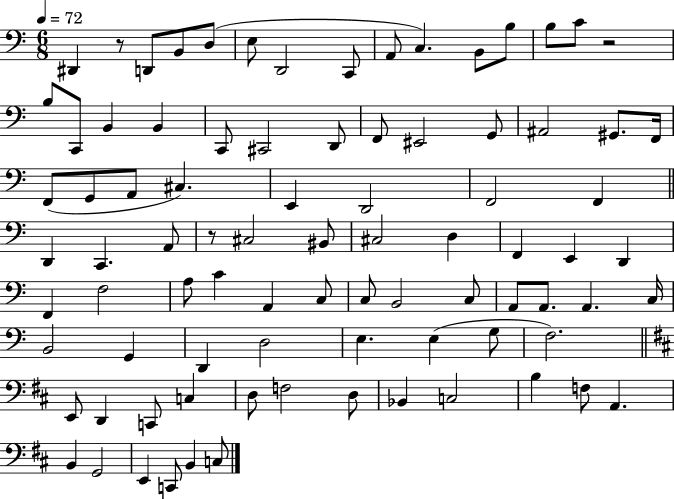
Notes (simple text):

D#2/q R/e D2/e B2/e D3/e E3/e D2/h C2/e A2/e C3/q. B2/e B3/e B3/e C4/e R/h B3/e C2/e B2/q B2/q C2/e C#2/h D2/e F2/e E#2/h G2/e A#2/h G#2/e. F2/s F2/e G2/e A2/e C#3/q. E2/q D2/h F2/h F2/q D2/q C2/q. A2/e R/e C#3/h B#2/e C#3/h D3/q F2/q E2/q D2/q F2/q F3/h A3/e C4/q A2/q C3/e C3/e B2/h C3/e A2/e A2/e. A2/q. C3/s B2/h G2/q D2/q D3/h E3/q. E3/q G3/e F3/h. E2/e D2/q C2/e C3/q D3/e F3/h D3/e Bb2/q C3/h B3/q F3/e A2/q. B2/q G2/h E2/q C2/e B2/q C3/e